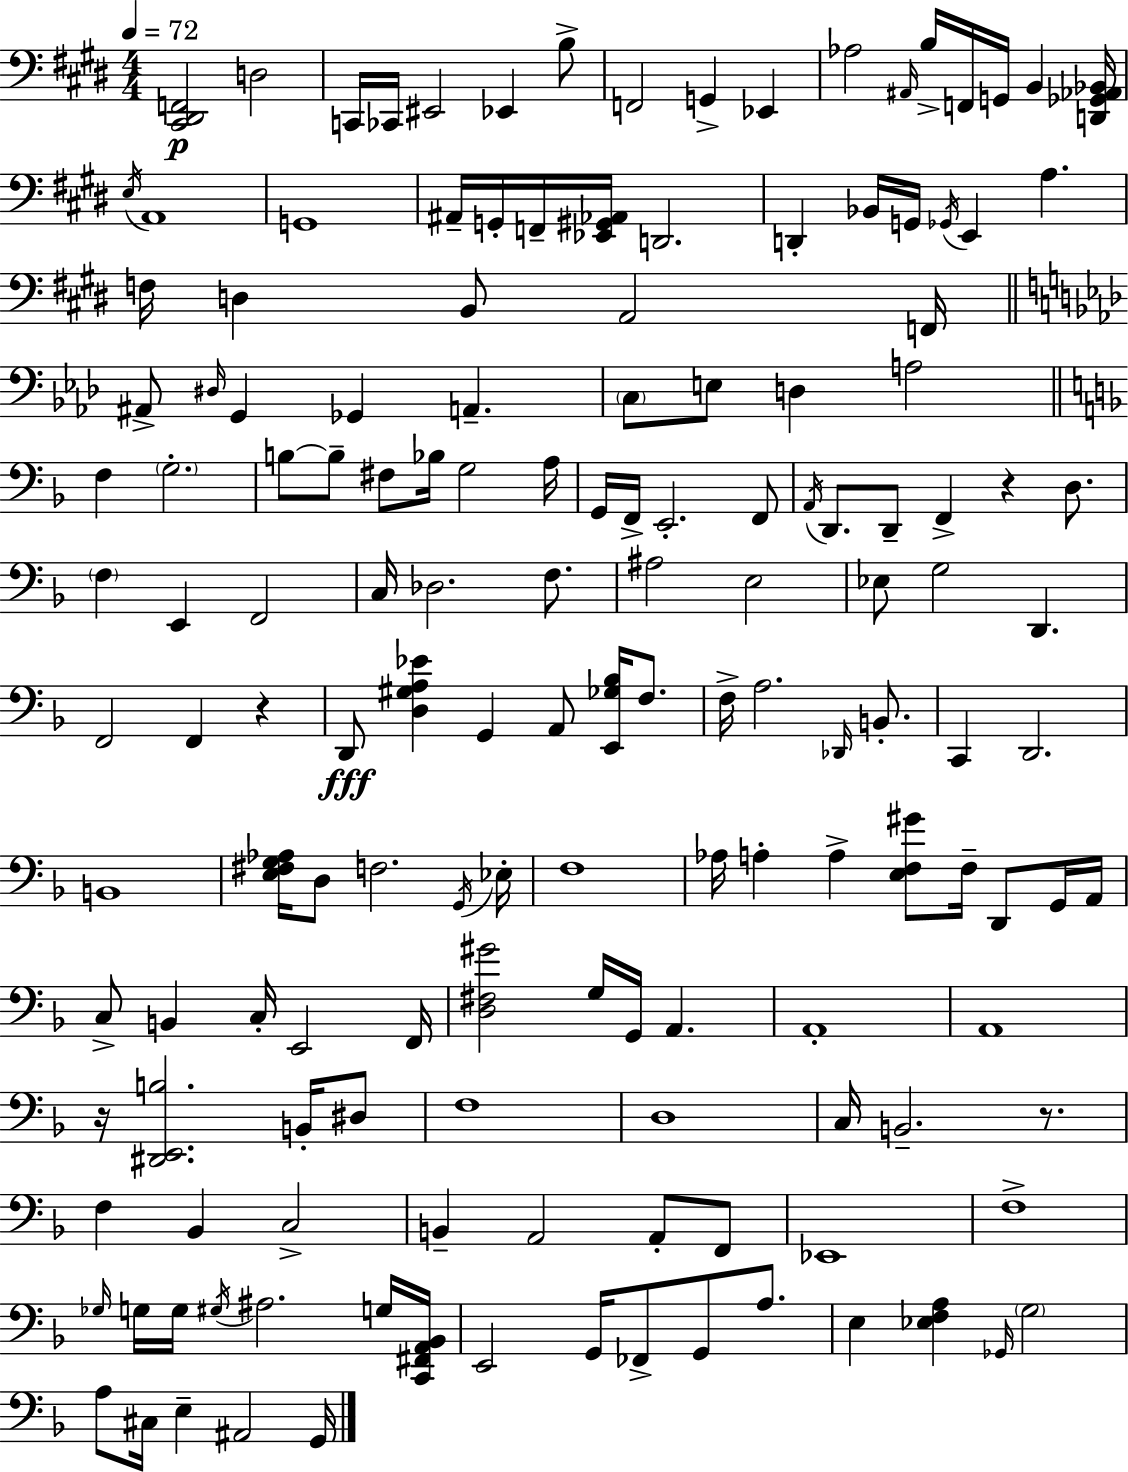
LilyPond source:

{
  \clef bass
  \numericTimeSignature
  \time 4/4
  \key e \major
  \tempo 4 = 72
  <cis, dis, f,>2\p d2 | c,16 ces,16 eis,2 ees,4 b8-> | f,2 g,4-> ees,4 | aes2 \grace { ais,16 } b16-> f,16 g,16 b,4 <d, ges, aes, bes,>16 | \break \acciaccatura { e16 } a,1 | g,1 | ais,16-- g,16-. f,16-- <ees, gis, aes,>16 d,2. | d,4-. bes,16 g,16 \acciaccatura { ges,16 } e,4 a4. | \break f16 d4 b,8 a,2 f,16 | \bar "||" \break \key f \minor ais,8-> \grace { dis16 } g,4 ges,4 a,4.-- | \parenthesize c8 e8 d4 a2 | \bar "||" \break \key d \minor f4 \parenthesize g2.-. | b8~ b8-- fis8 bes16 g2 a16 | g,16 f,16-> e,2.-. f,8 | \acciaccatura { a,16 } d,8. d,8-- f,4-> r4 d8. | \break \parenthesize f4 e,4 f,2 | c16 des2. f8. | ais2 e2 | ees8 g2 d,4. | \break f,2 f,4 r4 | d,8\fff <d gis a ees'>4 g,4 a,8 <e, ges bes>16 f8. | f16-> a2. \grace { des,16 } b,8.-. | c,4 d,2. | \break b,1 | <e fis g aes>16 d8 f2. \acciaccatura { g,16 } ees16-. | f1 | aes16 a4-. a4-> <e f gis'>8 f16-- d,8 g,16 a,16 | \break c8-> b,4 c16-. e,2 f,16 | <d fis gis'>2 g16 g,16 a,4. | a,1-. | a,1 | \break r16 <dis, e, b>2. b,16-. dis8 | f1 | d1 | c16 b,2.-- r8. | \break f4 bes,4 c2-> | b,4-- a,2 a,8-. f,8 | ees,1 | f1-> | \break \grace { ges16 } g16 g16 \acciaccatura { gis16 } ais2. g16 <c, fis, a, bes,>16 | e,2 g,16 fes,8-> g,8 a8. | e4 <ees f a>4 \grace { ges,16 } \parenthesize g2 | a8 cis16 e4-- ais,2 g,16 | \break \bar "|."
}